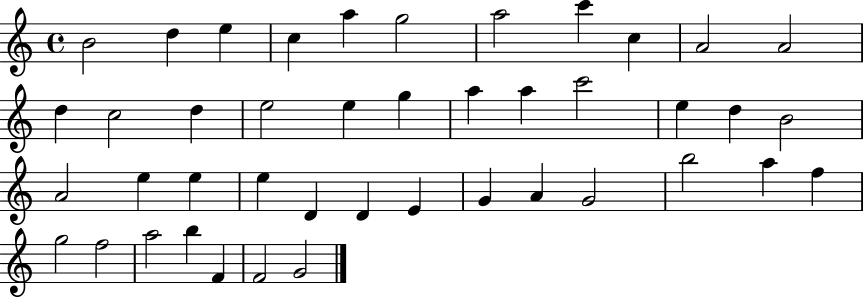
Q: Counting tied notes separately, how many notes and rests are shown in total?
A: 43